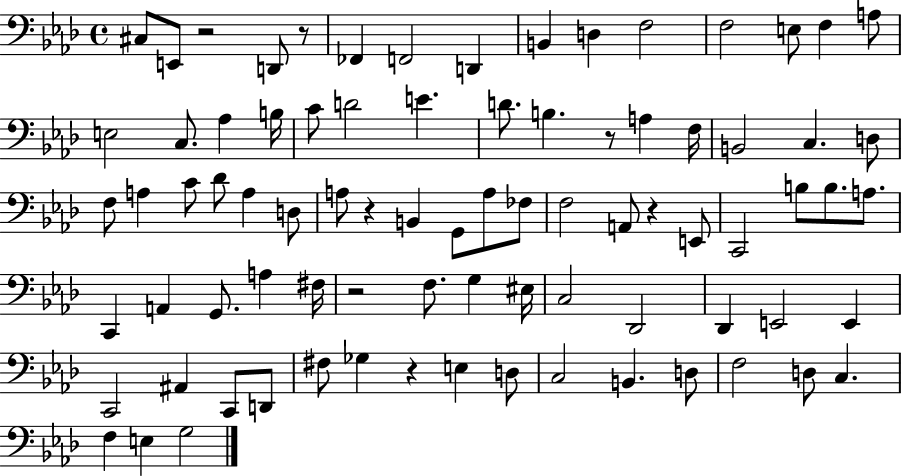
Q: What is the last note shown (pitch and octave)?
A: G3